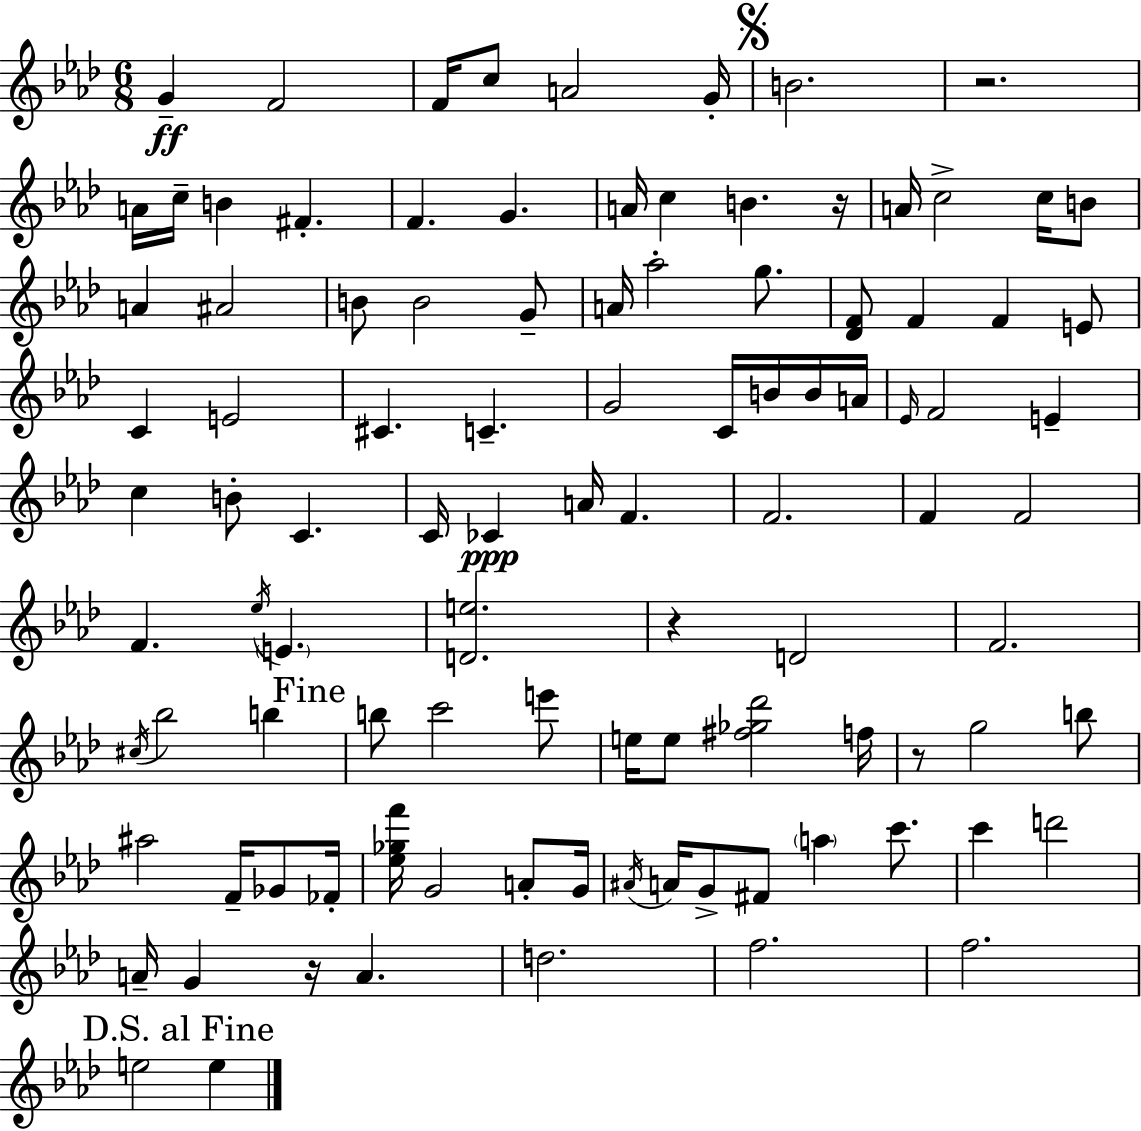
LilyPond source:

{
  \clef treble
  \numericTimeSignature
  \time 6/8
  \key f \minor
  g'4--\ff f'2 | f'16 c''8 a'2 g'16-. | \mark \markup { \musicglyph "scripts.segno" } b'2. | r2. | \break a'16 c''16-- b'4 fis'4.-. | f'4. g'4. | a'16 c''4 b'4. r16 | a'16 c''2-> c''16 b'8 | \break a'4 ais'2 | b'8 b'2 g'8-- | a'16 aes''2-. g''8. | <des' f'>8 f'4 f'4 e'8 | \break c'4 e'2 | cis'4. c'4.-- | g'2 c'16 b'16 b'16 a'16 | \grace { ees'16 } f'2 e'4-- | \break c''4 b'8-. c'4. | c'16 ces'4\ppp a'16 f'4. | f'2. | f'4 f'2 | \break f'4. \acciaccatura { ees''16 } \parenthesize e'4. | <d' e''>2. | r4 d'2 | f'2. | \break \acciaccatura { cis''16 } bes''2 b''4 | \once \override Score.RehearsalMark.break-visibility = #begin-of-line-invisible \once \override Score.RehearsalMark.self-alignment-X = #RIGHT \mark "Fine" b''8 c'''2 e'''8 | e''16 e''8 <fis'' ges'' des'''>2 f''16 | r8 g''2 b''8 | \break ais''2 f'16-- ges'8 fes'16-. | <ees'' ges'' f'''>16 g'2 a'8-. g'16 | \acciaccatura { ais'16 } a'16 g'8-> fis'8 \parenthesize a''4 c'''8. | c'''4 d'''2 | \break a'16-- g'4 r16 a'4. | d''2. | f''2. | f''2. | \break e''2 e''4 | \once \override Score.RehearsalMark.break-visibility = #begin-of-line-invisible \once \override Score.RehearsalMark.self-alignment-X = #RIGHT \mark "D.S. al Fine" \bar "|."
}